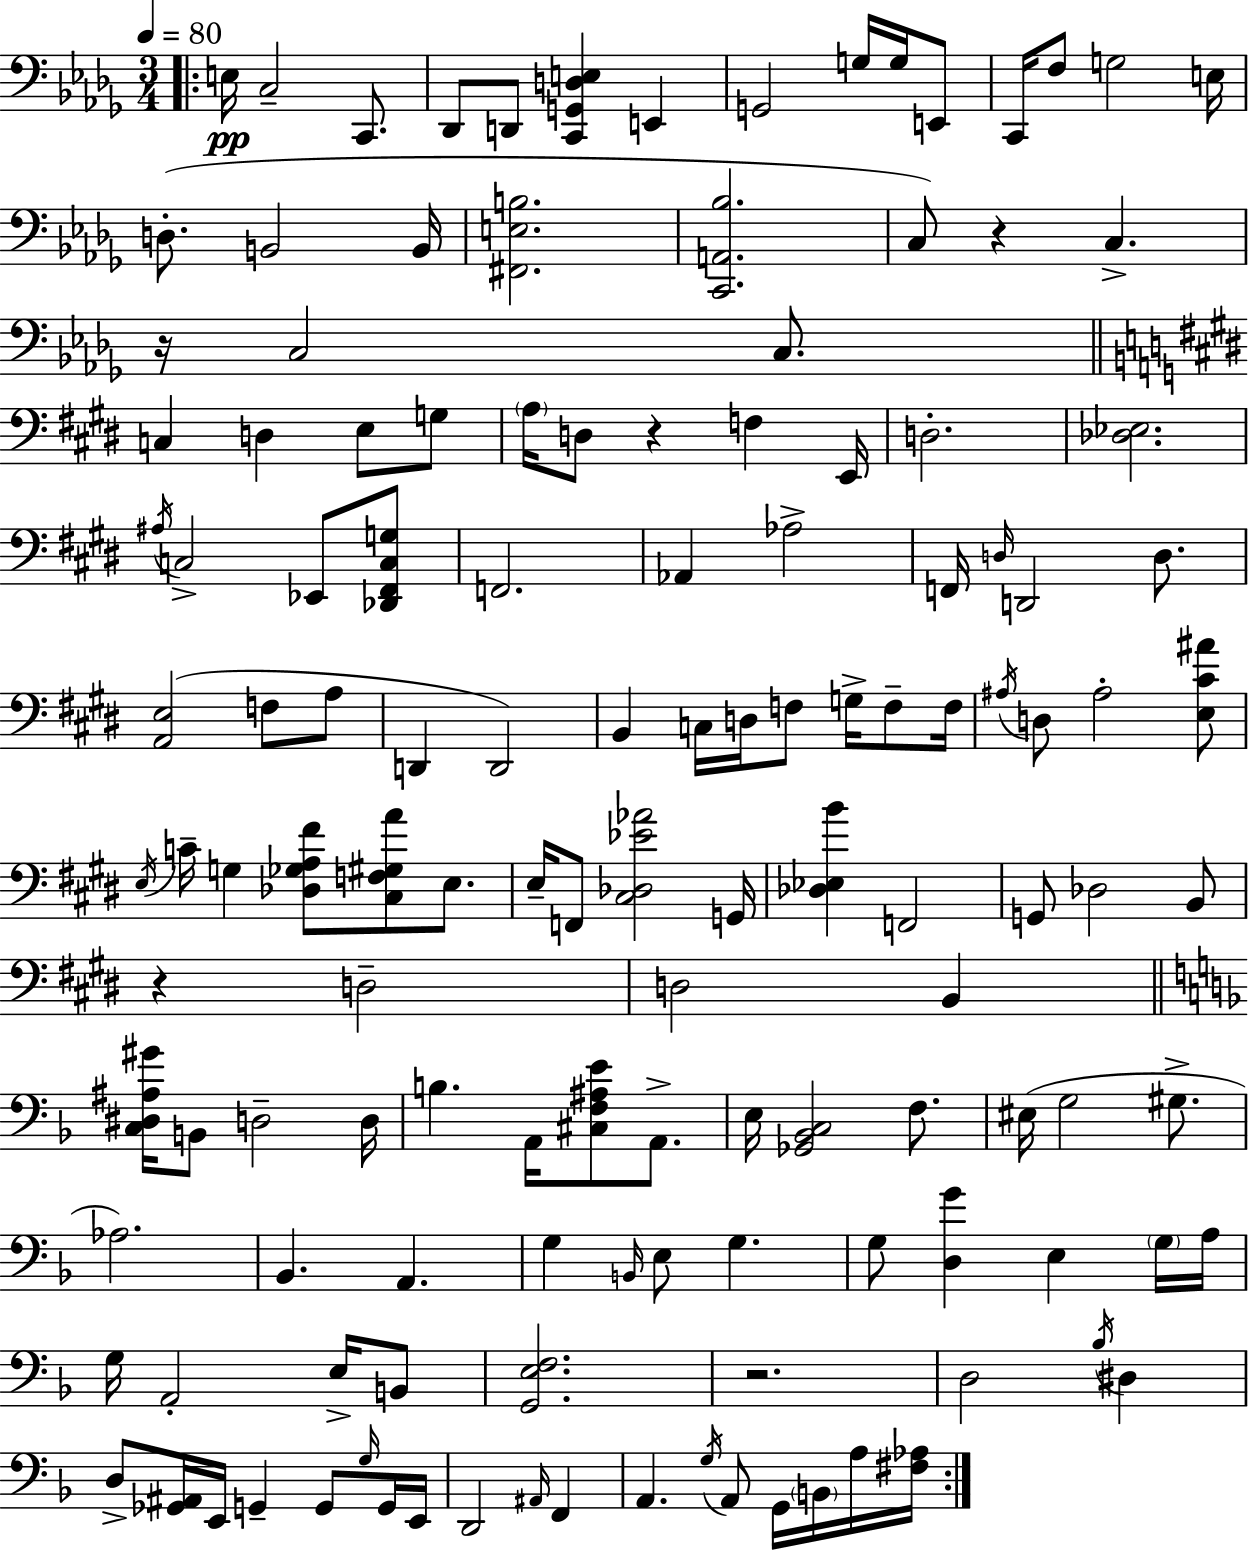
{
  \clef bass
  \numericTimeSignature
  \time 3/4
  \key bes \minor
  \tempo 4 = 80
  \repeat volta 2 { \bar ".|:" e16\pp c2-- c,8. | des,8 d,8 <c, g, d e>4 e,4 | g,2 g16 g16 e,8 | c,16 f8 g2 e16 | \break d8.-.( b,2 b,16 | <fis, e b>2. | <c, a, bes>2. | c8) r4 c4.-> | \break r16 c2 c8. | \bar "||" \break \key e \major c4 d4 e8 g8 | \parenthesize a16 d8 r4 f4 e,16 | d2.-. | <des ees>2. | \break \acciaccatura { ais16 } c2-> ees,8 <des, fis, c g>8 | f,2. | aes,4 aes2-> | f,16 \grace { d16 } d,2 d8. | \break <a, e>2( f8 a8 | d,4 d,2) | b,4 c16 d16 f8 g16-> f8-- f16 | \acciaccatura { ais16 } d8 ais2-. <e cis' ais'>8 | \break \acciaccatura { e16 } c'16-- g4 <des ges a fis'>8 <cis f gis a'>8 e8. | e16-- f,8 <cis des ees' aes'>2 g,16 | <des ees b'>4 f,2 | g,8 des2 b,8 | \break r4 d2-- | d2 b,4 | \bar "||" \break \key d \minor <c dis ais gis'>16 b,8 d2-- d16 | b4. a,16 <cis f ais e'>8 a,8.-> | e16 <ges, bes, c>2 f8. | eis16( g2 gis8.-> | \break aes2.) | bes,4. a,4. | g4 \grace { b,16 } e8 g4. | g8 <d g'>4 e4 \parenthesize g16 a16 | \break g16 a,2-. e16-> b,8 | <g, e f>2. | r2. | d2 \acciaccatura { bes16 } dis4 | \break d8-> <ges, ais,>16 e,16 g,4-- g,8 \grace { g16 } g,16 e,16 | d,2 \grace { ais,16 } f,4 | a,4. \acciaccatura { g16 } a,8 g,16 \parenthesize b,16 a16 <fis aes>16 | }
}